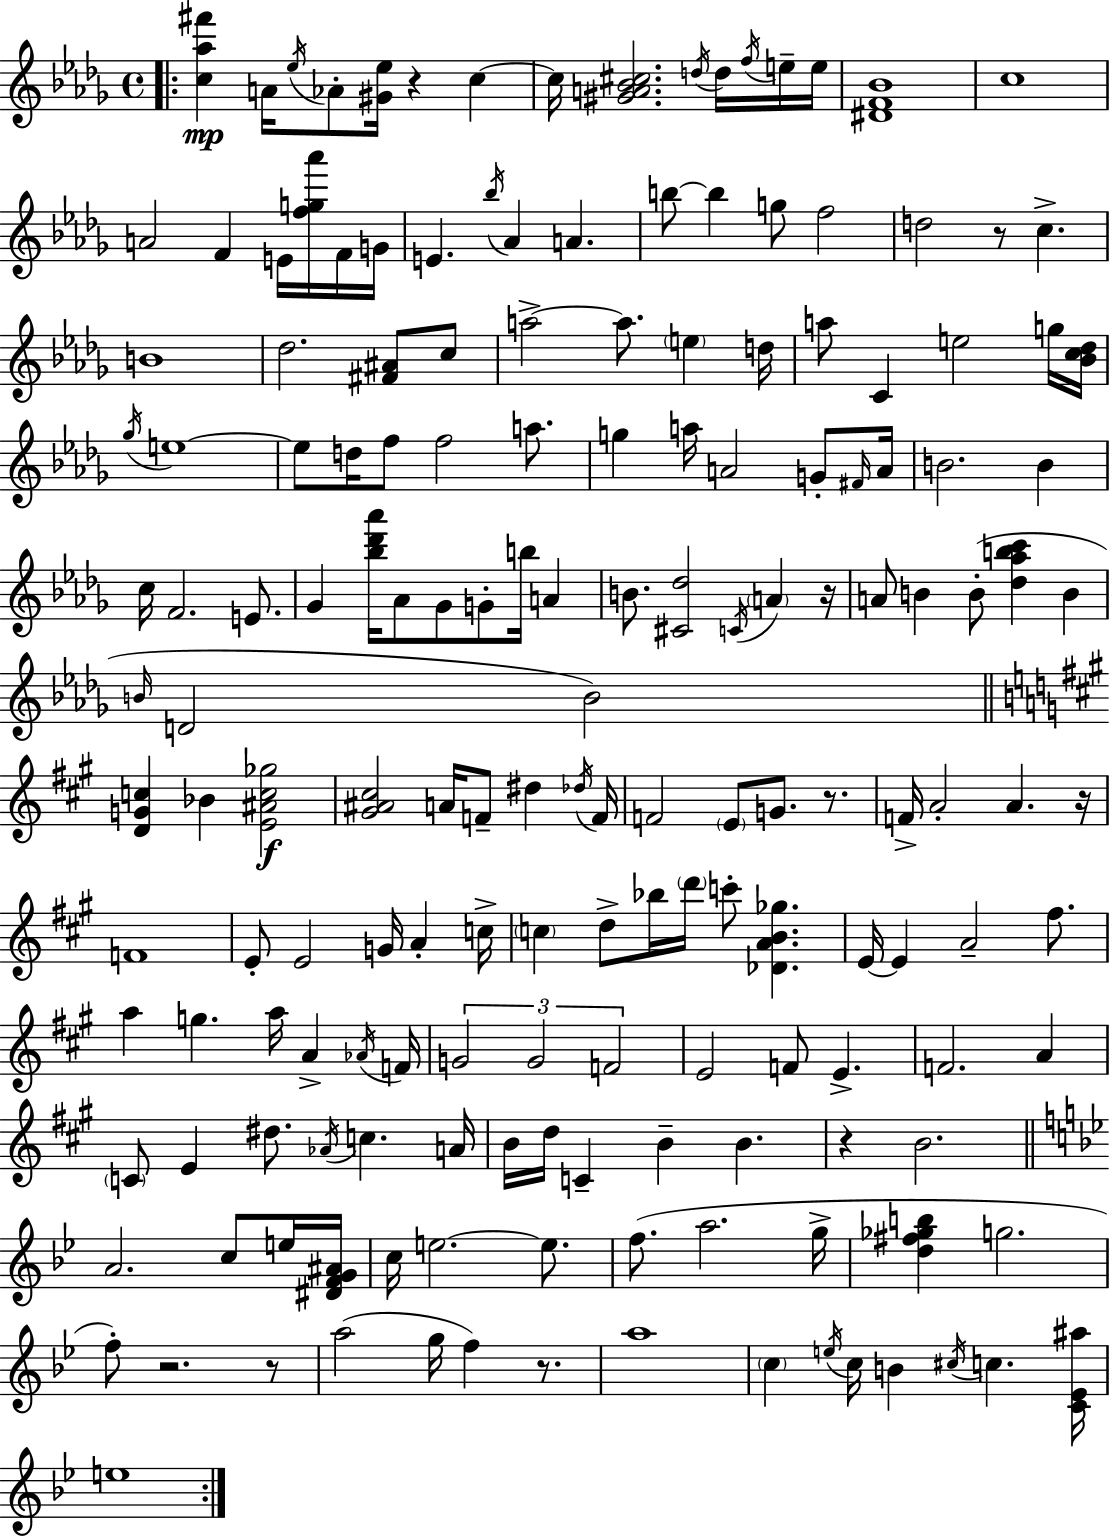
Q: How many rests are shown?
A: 9